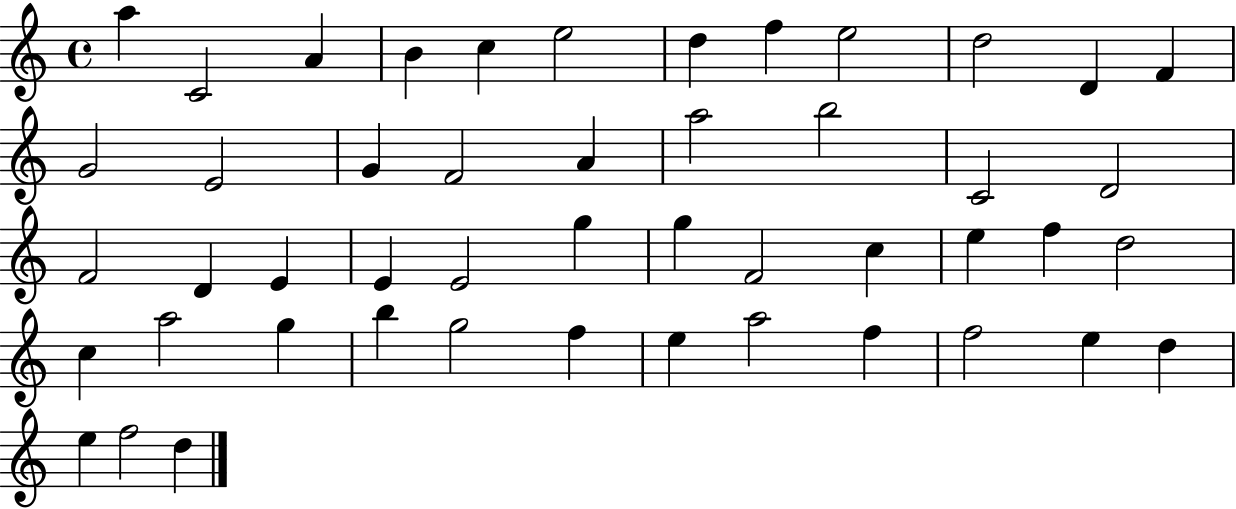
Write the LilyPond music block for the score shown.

{
  \clef treble
  \time 4/4
  \defaultTimeSignature
  \key c \major
  a''4 c'2 a'4 | b'4 c''4 e''2 | d''4 f''4 e''2 | d''2 d'4 f'4 | \break g'2 e'2 | g'4 f'2 a'4 | a''2 b''2 | c'2 d'2 | \break f'2 d'4 e'4 | e'4 e'2 g''4 | g''4 f'2 c''4 | e''4 f''4 d''2 | \break c''4 a''2 g''4 | b''4 g''2 f''4 | e''4 a''2 f''4 | f''2 e''4 d''4 | \break e''4 f''2 d''4 | \bar "|."
}